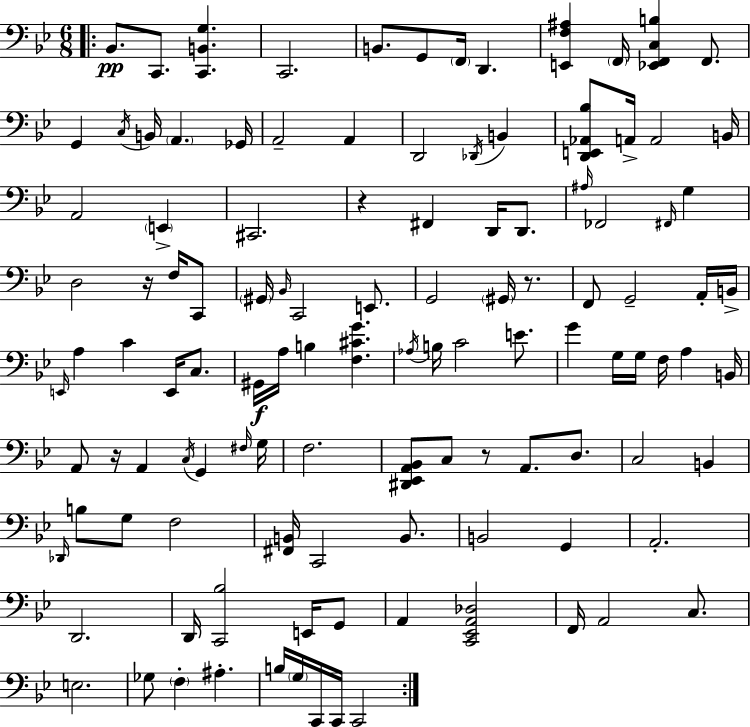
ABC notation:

X:1
T:
M:6/8
L:1/8
K:Bb clef=bass
|: !pp!B,,3/2 C,,3/2 [C,,=B,,G,]3 | C,,6 | =B,,3/2 G,, F,,/2 D,,3 | [=E,,F,^A,]2 F,,/2 [_E,,F,,C,=B,]2 F,,3/2 |
G,,2 {/C,/2} =B,,/2 A,,3 _G,,/2 | !tenuto!A,,4 A,,2 | D,,4 {/_D,,/2} =B,,2 | [D,,=E,,_A,,B,] !accent!=A,,/2 =A,,4 =B,,/2 |
A,,4 !accent!=E,,2 | ^C,,6 | z2 ^F,,2 D,,/2 D,,3/2 | {^A,/2} _F,,4 {^F,,/2} G,2 |
D,4 z/2 F,/2 C,, | ^G,,/2 {B,,/2} C,,4 =E,,3/2 | G,,4 ^G,,/2 z3/2 | F,, !tenuto!G,,4 .A,,/2 !accent!=B,,/2 |
{=E,,/2} A,2 C2 =E,,/2 C,3/2 | !f!^G,,/2 A,/2 =B,2 [F,^C=G]3 | {/_A,/2} =B,/2 C4 =E3/2 | G2 G,/2 G,/2 F,/2 A,2 =B,,/2 |
A,, z/2 A,,2 {/C,/2} G,,2 {^F,/2} G,/2 | F,6 | [^D,,E,,A,,B,,] C, z A,,3/2 =D,3/2 | C,4 =B,,2 |
{_D,,/2} =B, G, F,4 | [^F,,=B,,]/2 C,,4 =B,,3/2 | =B,,4 G,,2 | .A,,6 |
D,,6 | D,,/2 [C,,B,]4 =E,,/2 G,, | A,,2 [C,,E,,A,,_D,]4 | F,,/2 A,,4 C,3/2 |
=E,6 | _G, .F,2 .^A,3 | =B,/2 G,/2 C,,/2 C,,/2 C,,4 :|